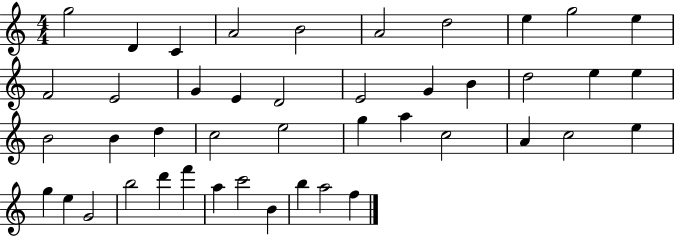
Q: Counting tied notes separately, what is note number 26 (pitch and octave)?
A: E5